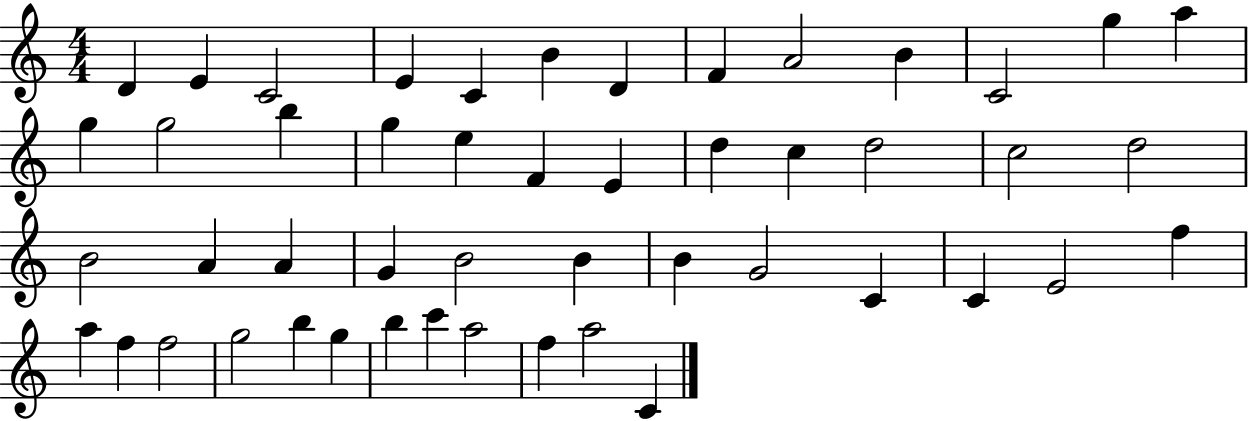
{
  \clef treble
  \numericTimeSignature
  \time 4/4
  \key c \major
  d'4 e'4 c'2 | e'4 c'4 b'4 d'4 | f'4 a'2 b'4 | c'2 g''4 a''4 | \break g''4 g''2 b''4 | g''4 e''4 f'4 e'4 | d''4 c''4 d''2 | c''2 d''2 | \break b'2 a'4 a'4 | g'4 b'2 b'4 | b'4 g'2 c'4 | c'4 e'2 f''4 | \break a''4 f''4 f''2 | g''2 b''4 g''4 | b''4 c'''4 a''2 | f''4 a''2 c'4 | \break \bar "|."
}